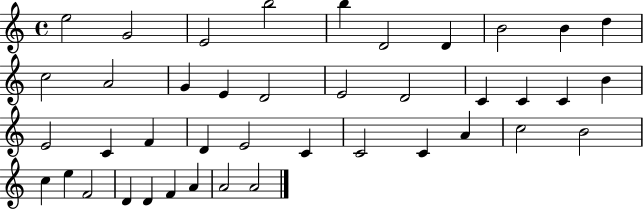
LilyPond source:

{
  \clef treble
  \time 4/4
  \defaultTimeSignature
  \key c \major
  e''2 g'2 | e'2 b''2 | b''4 d'2 d'4 | b'2 b'4 d''4 | \break c''2 a'2 | g'4 e'4 d'2 | e'2 d'2 | c'4 c'4 c'4 b'4 | \break e'2 c'4 f'4 | d'4 e'2 c'4 | c'2 c'4 a'4 | c''2 b'2 | \break c''4 e''4 f'2 | d'4 d'4 f'4 a'4 | a'2 a'2 | \bar "|."
}